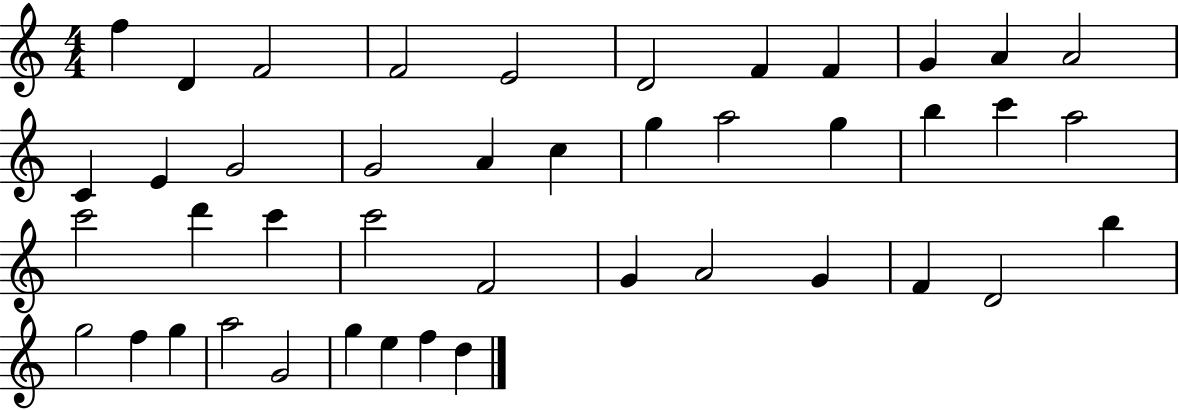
F5/q D4/q F4/h F4/h E4/h D4/h F4/q F4/q G4/q A4/q A4/h C4/q E4/q G4/h G4/h A4/q C5/q G5/q A5/h G5/q B5/q C6/q A5/h C6/h D6/q C6/q C6/h F4/h G4/q A4/h G4/q F4/q D4/h B5/q G5/h F5/q G5/q A5/h G4/h G5/q E5/q F5/q D5/q